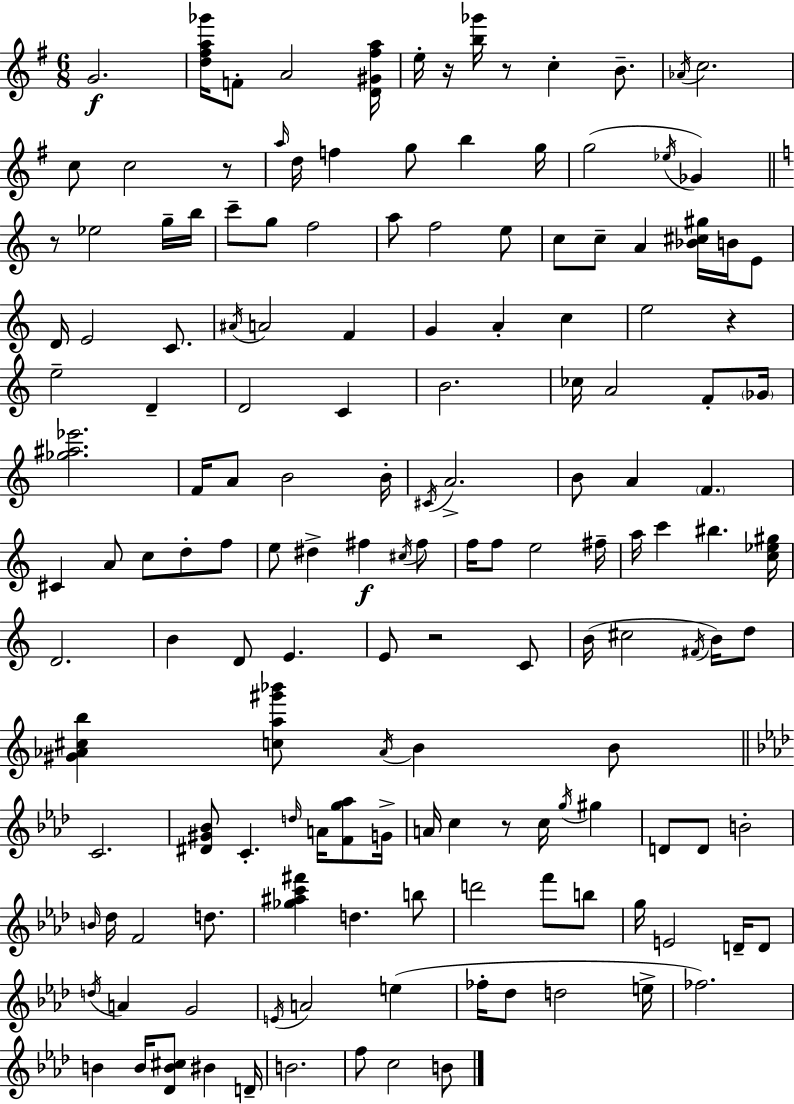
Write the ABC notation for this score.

X:1
T:
M:6/8
L:1/8
K:Em
!f!G6 | [dfa_g']/2 .=F A4 [D^G^fa]/2 | .e/2 z/2 [b_g']/2 z .c2 !tenuto!B3/2 | {/_A/2} c6 |
c c4 z | {a/2} d/2 =f2 g b2 g/2 | (g4 {/_e/2} _G2) ||
K:Am
z _e4 !tenuto!g/2 b/2 | !tenuto!c' g f4 | a f4 e | c !tenuto!c A2 [_B^c^g]/2 =B/2 E |
D/2 E4 C3/2 | {/^A/2} =A4 F2 | G2 .A2 c2 | e4 z2 |
!tenuto!e4 !tenuto!D2 | D4 C2 | B6 | _c/2 A4 .F _G/2 |
[_g^a_e']6 | F/2 A B4 .B/2 | {/^C/2} !accent!A6 | B A2 F3 |
^C2 A =c .d f | e !accent!^d2 !f!^f2 {/^c/2} ^f | f/2 f e4 !tenuto!^f/2 | a/2 c'2 ^b3 [c_e^g]/2 |
D6 | B2 D E3 | E z4 C | (B/2 ^c4 {/^F/2} B/2) d |
[^G_A^cb]2 [=c=a^g'_b'] {/_A/2} =B2 =B ||
K:Ab
C6 | [^D^GB] .C3 {=d/2} =A/2 [F=g_a] !accent!=G/2 | =A/2 c2 z c/2 {/g/2} ^g2 | =D =D .=B4 |
{=B/2} d/2 F4 =d3/2 | [_g^ac'^f']2 =d3 =b | =d'4 f' =b | g/2 =E4 !tenuto!=D/2 =D |
{/=d/2} =A2 G4 | {/=E/2} =A4 (=e2 | ._f/2 d =d4 !accent!=e/2 | _f6) |
=B2 =B/2 [D=B^c] ^B2 !tenuto!=D/2 | =B6 | f c4 =B |]